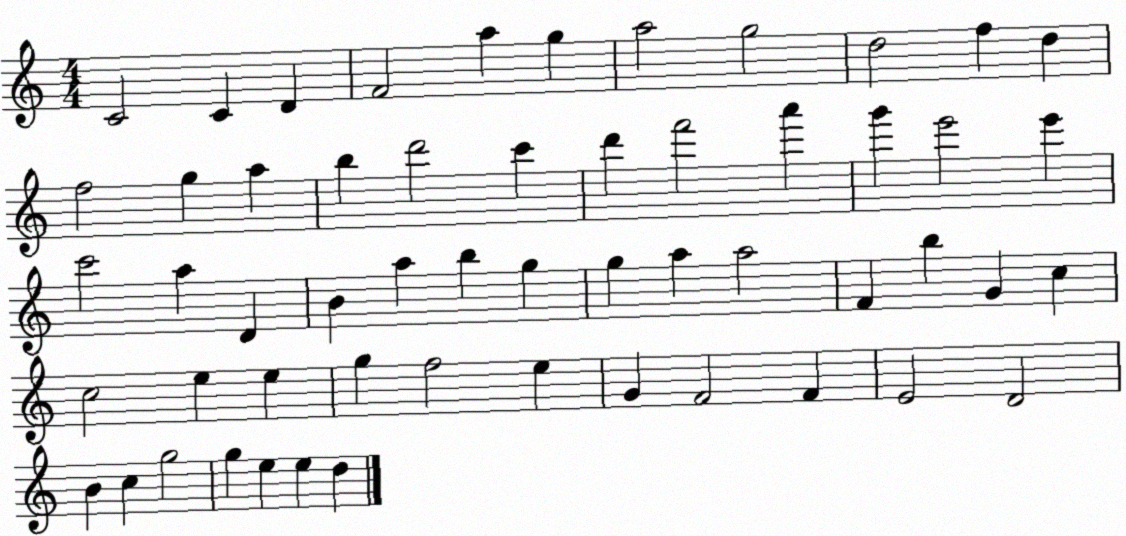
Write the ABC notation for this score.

X:1
T:
M:4/4
L:1/8
K:C
C4 C2 D2 | F4 a2 g2 | a4 g4 | d4 f2 d2 |
f4 g2 a2 | b2 d'4 c'2 | d'2 f'4 a'2 | g'2 e'4 e'2 |
c'4 a2 D2 | B2 a2 b2 g2 | g2 a2 a4 | F2 b2 G2 c2 |
c4 e2 e2 | g2 f4 e2 | G2 F4 F2 | E4 D4 |
B2 c2 g4 | g2 e2 e2 d2 |]